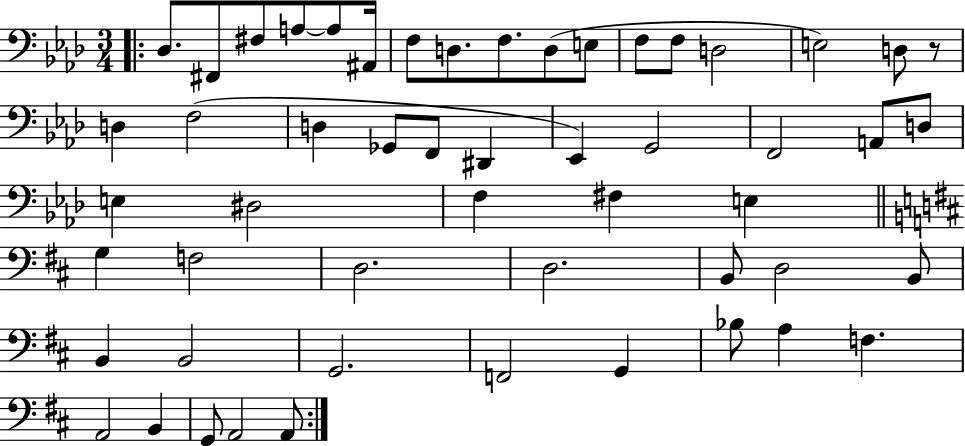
X:1
T:
M:3/4
L:1/8
K:Ab clef=bass
|: D,3/2 ^F,, ^F, =A,- =A, ^A,,/2 | F, =D,3/2 F,3/2 (=D, =E, | F, F, =D,4 | =E,4) =D, z |
=D,2 (F,4 | =D,2 _G,, F,, ^D,,2 | E,,2) G,,4 | F,,4 =A,, =D, |
=E,2 ^D,4 | F,2 ^F,2 =E,2 ||
K:D clef=bass
G,2 =F,4 | D,6 | D,6 | B,, D,4 B,, |
B,,2 B,,4 | G,,6 | =F,,4 G,,2 | _B, A,2 =F,3 |
A,,4 B,,2 | G,, A,,4 A,, :|